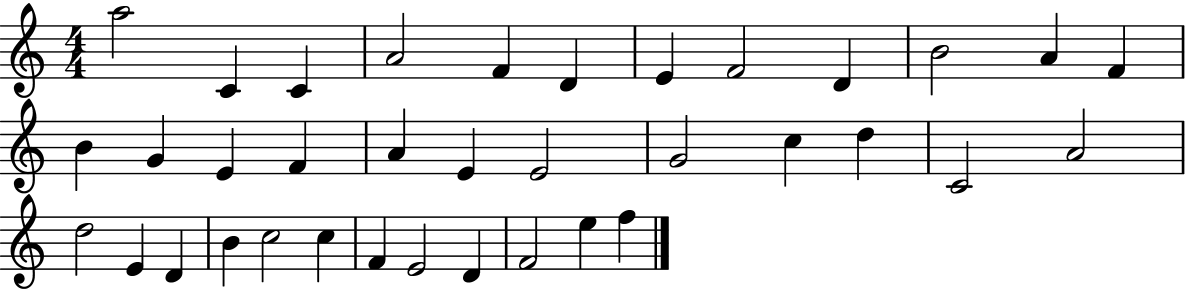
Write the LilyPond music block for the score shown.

{
  \clef treble
  \numericTimeSignature
  \time 4/4
  \key c \major
  a''2 c'4 c'4 | a'2 f'4 d'4 | e'4 f'2 d'4 | b'2 a'4 f'4 | \break b'4 g'4 e'4 f'4 | a'4 e'4 e'2 | g'2 c''4 d''4 | c'2 a'2 | \break d''2 e'4 d'4 | b'4 c''2 c''4 | f'4 e'2 d'4 | f'2 e''4 f''4 | \break \bar "|."
}